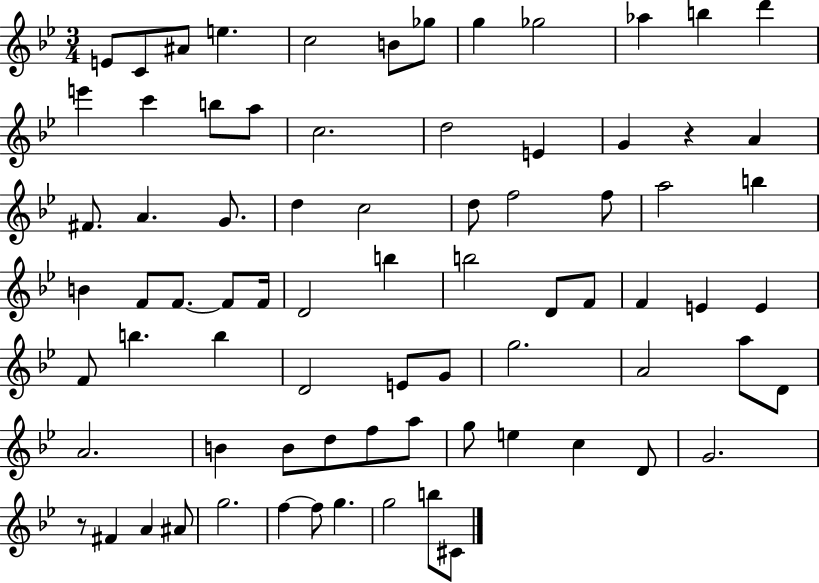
{
  \clef treble
  \numericTimeSignature
  \time 3/4
  \key bes \major
  e'8 c'8 ais'8 e''4. | c''2 b'8 ges''8 | g''4 ges''2 | aes''4 b''4 d'''4 | \break e'''4 c'''4 b''8 a''8 | c''2. | d''2 e'4 | g'4 r4 a'4 | \break fis'8. a'4. g'8. | d''4 c''2 | d''8 f''2 f''8 | a''2 b''4 | \break b'4 f'8 f'8.~ f'8 f'16 | d'2 b''4 | b''2 d'8 f'8 | f'4 e'4 e'4 | \break f'8 b''4. b''4 | d'2 e'8 g'8 | g''2. | a'2 a''8 d'8 | \break a'2. | b'4 b'8 d''8 f''8 a''8 | g''8 e''4 c''4 d'8 | g'2. | \break r8 fis'4 a'4 ais'8 | g''2. | f''4~ f''8 g''4. | g''2 b''8 cis'8 | \break \bar "|."
}